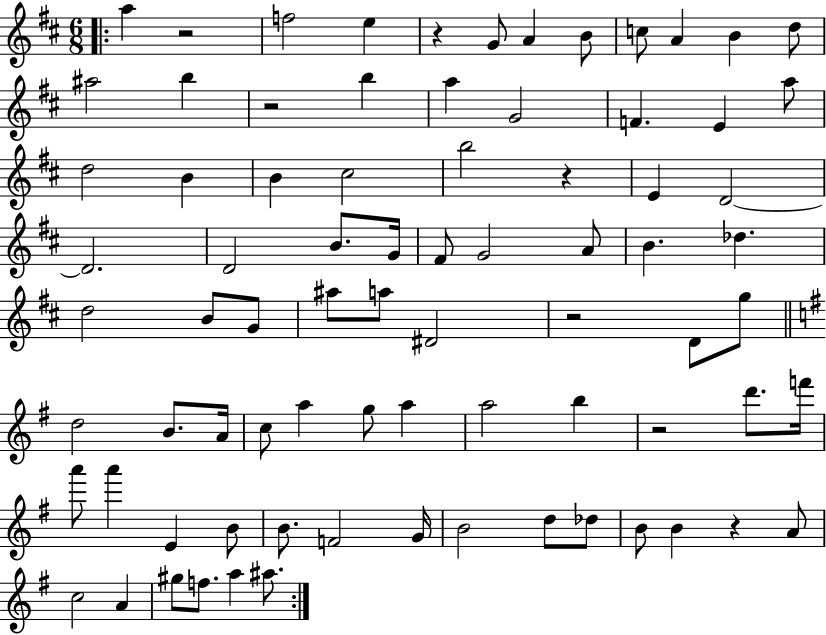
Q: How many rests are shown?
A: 7